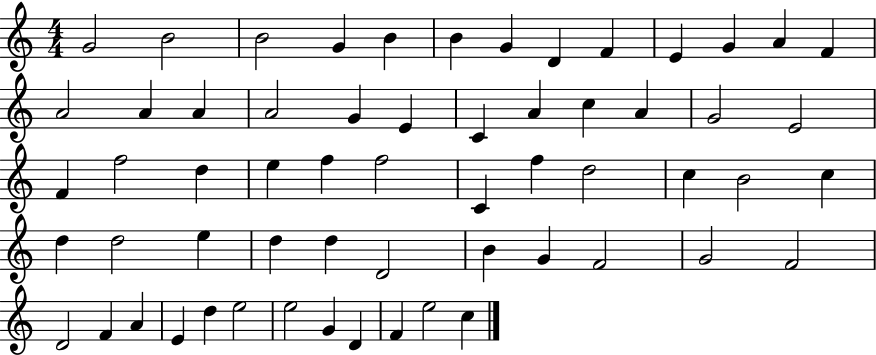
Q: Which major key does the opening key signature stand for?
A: C major